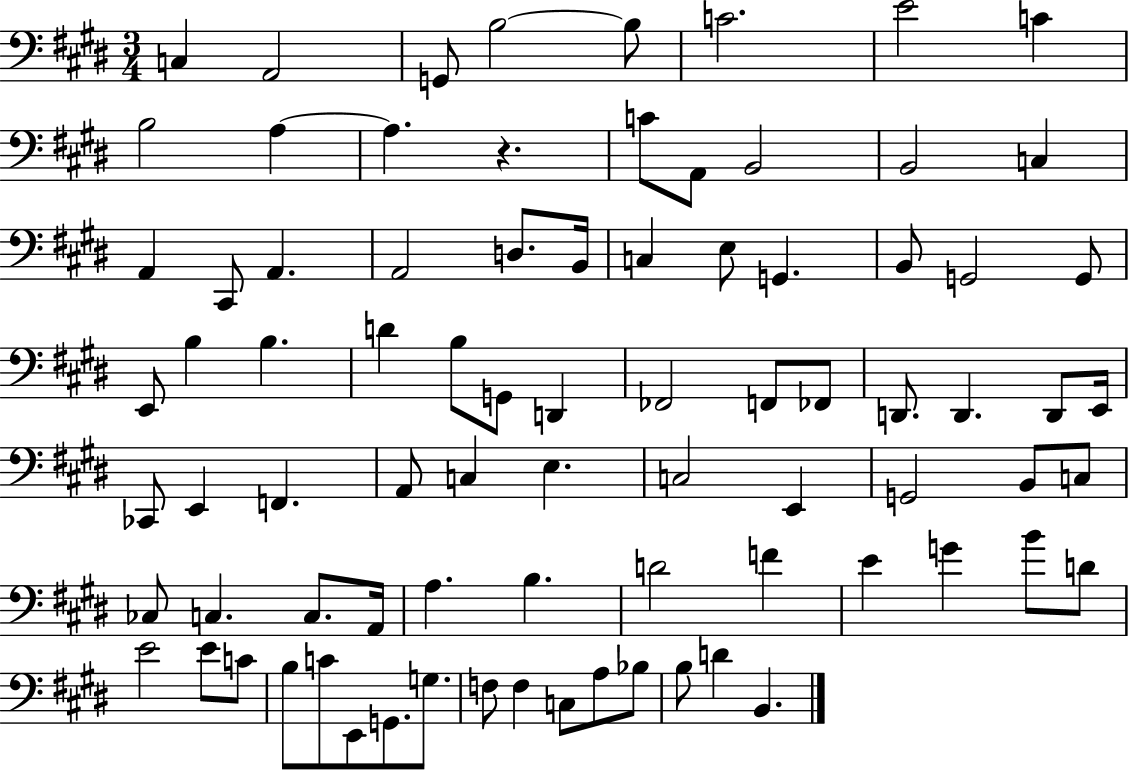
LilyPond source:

{
  \clef bass
  \numericTimeSignature
  \time 3/4
  \key e \major
  c4 a,2 | g,8 b2~ b8 | c'2. | e'2 c'4 | \break b2 a4~ | a4. r4. | c'8 a,8 b,2 | b,2 c4 | \break a,4 cis,8 a,4. | a,2 d8. b,16 | c4 e8 g,4. | b,8 g,2 g,8 | \break e,8 b4 b4. | d'4 b8 g,8 d,4 | fes,2 f,8 fes,8 | d,8. d,4. d,8 e,16 | \break ces,8 e,4 f,4. | a,8 c4 e4. | c2 e,4 | g,2 b,8 c8 | \break ces8 c4. c8. a,16 | a4. b4. | d'2 f'4 | e'4 g'4 b'8 d'8 | \break e'2 e'8 c'8 | b8 c'8 e,8 g,8. g8. | f8 f4 c8 a8 bes8 | b8 d'4 b,4. | \break \bar "|."
}